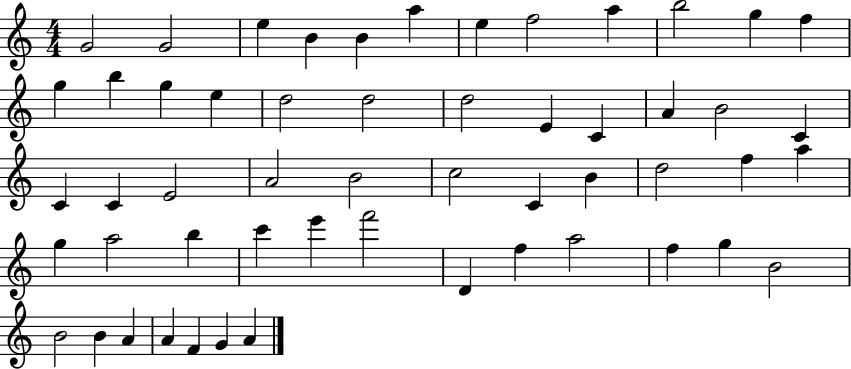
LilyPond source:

{
  \clef treble
  \numericTimeSignature
  \time 4/4
  \key c \major
  g'2 g'2 | e''4 b'4 b'4 a''4 | e''4 f''2 a''4 | b''2 g''4 f''4 | \break g''4 b''4 g''4 e''4 | d''2 d''2 | d''2 e'4 c'4 | a'4 b'2 c'4 | \break c'4 c'4 e'2 | a'2 b'2 | c''2 c'4 b'4 | d''2 f''4 a''4 | \break g''4 a''2 b''4 | c'''4 e'''4 f'''2 | d'4 f''4 a''2 | f''4 g''4 b'2 | \break b'2 b'4 a'4 | a'4 f'4 g'4 a'4 | \bar "|."
}